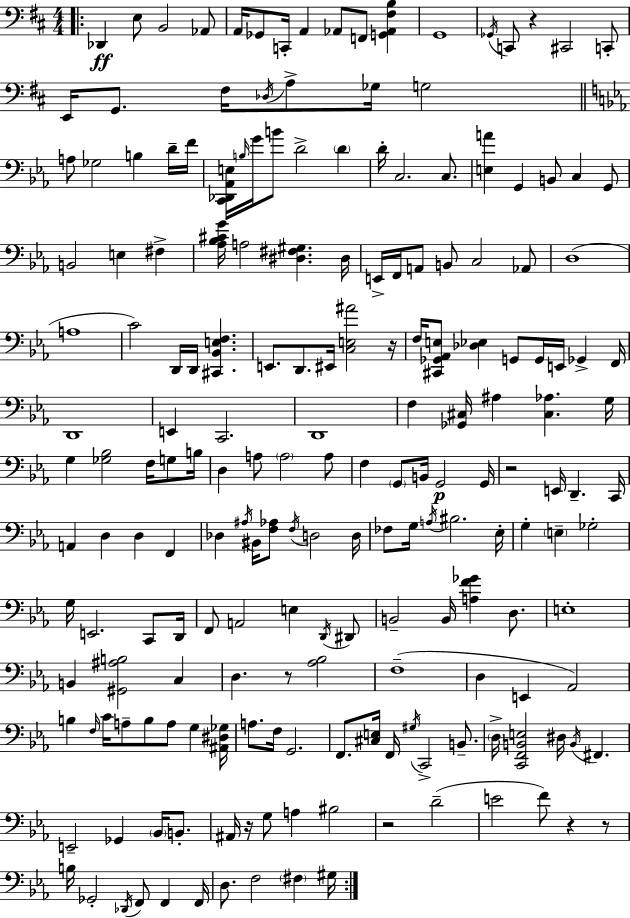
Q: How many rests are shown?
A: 8